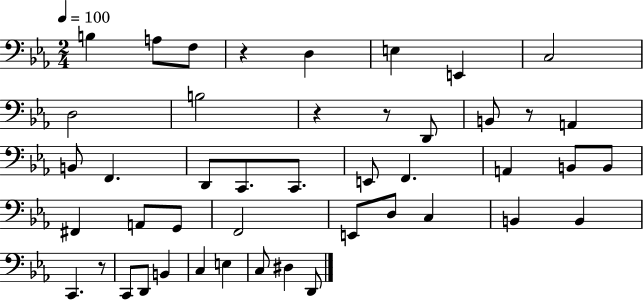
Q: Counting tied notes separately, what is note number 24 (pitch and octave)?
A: A2